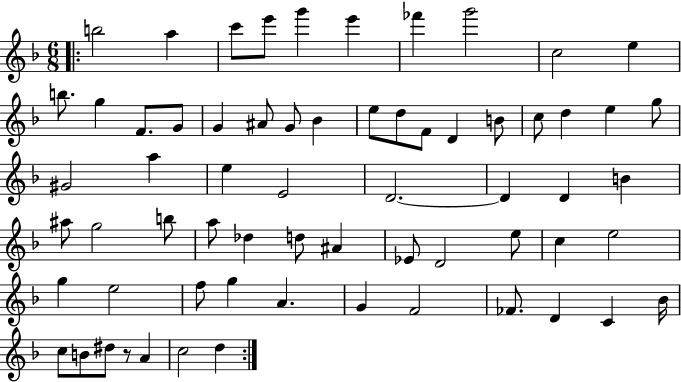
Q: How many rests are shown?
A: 1